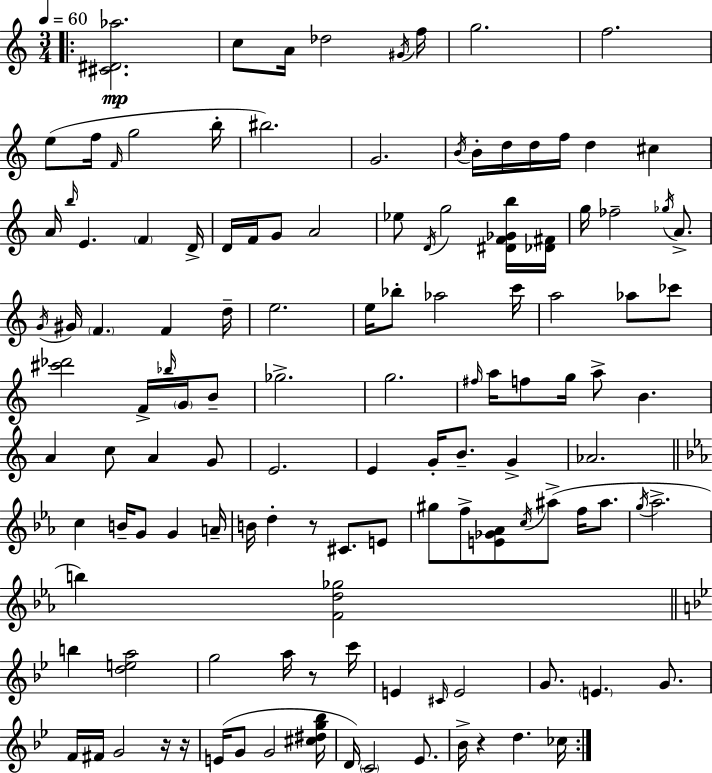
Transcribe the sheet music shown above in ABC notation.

X:1
T:
M:3/4
L:1/8
Q:1/4=60
K:Am
|: !mp![^C^D_a]6 | c A/2 _d4 {/^G/2} f/2 | g6 | f6 |
(e f/2 {F/2} g4 .b/2 | ^b6) | G6 | {/B/2} .B/2 d/2 d/2 f/2 d2 ^c2 |
A/2 {b/2} E3 F2 !accent!D/2 | D/2 F/2 G A4 | _e {/D/2} g4 [^DF_Gb]/2 [_D^F]/2 | g/2 !tenuto!_f4 {/_g/2} !accent!A3/2 |
{/G/2} ^G/2 F3 F2 !tenuto!d/2 | e6 | e/2 ._b _a4 c'/2 | a4 _a _c' |
[^c'_d']4 !accent!F/2 {_b/2} G/2 !tenuto!=B | !accent!_g6 | g6 | {^f/2} a/2 =f g/2 !accent!a B3 |
A2 c A2 G | E6 | E2 .G/2 !tenuto!B3/2 !accent!G2 | _A6 ||
K:Cm
c2 !tenuto!=B/2 G G2 !tenuto!=A/2 | =B/2 .d2 z ^C3/2 =E | ^g !accent!f [=E_GA] {/c/2} (!accent!^a f/2 ^a3/2 | {/g/2} !accent!a6 |
=b2) [Fd_g]4 ||
K:Bb
=b2 [d=ea]4 | g4 a/2 z c'/2 | =E2 {^C/2} =E4 | G3/2 =E3 G3/2 |
F/2 ^F/2 G4 z/2 z/2 | (=E/2 G G4 [^c^dgb]/2 | D/2) C4 E3/2 | !accent!B/2 z2 d3 _c/2 :|